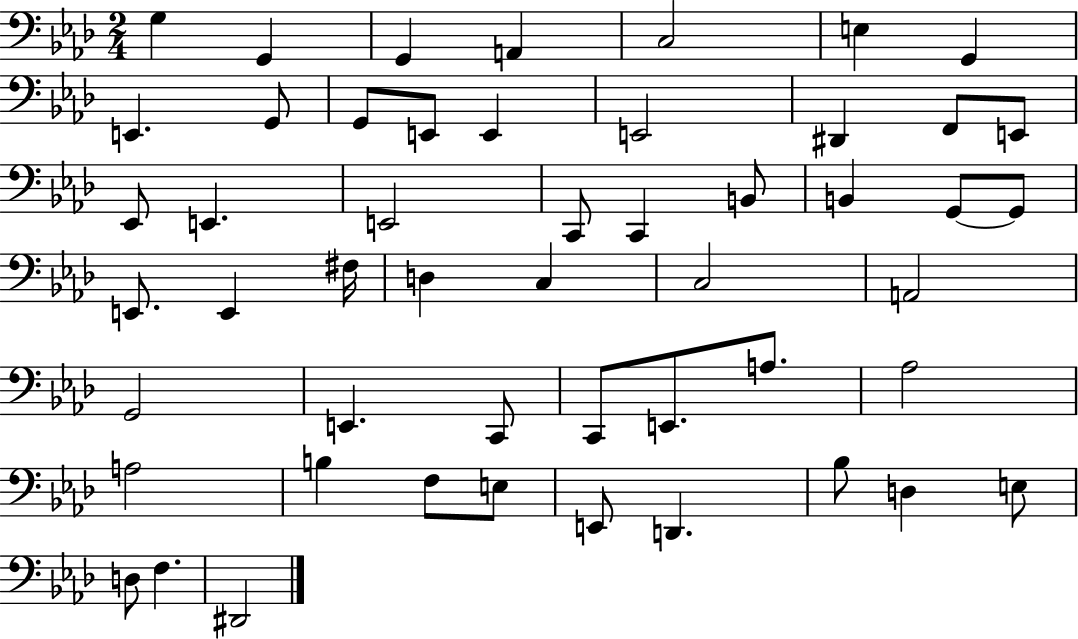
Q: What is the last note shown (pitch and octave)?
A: D#2